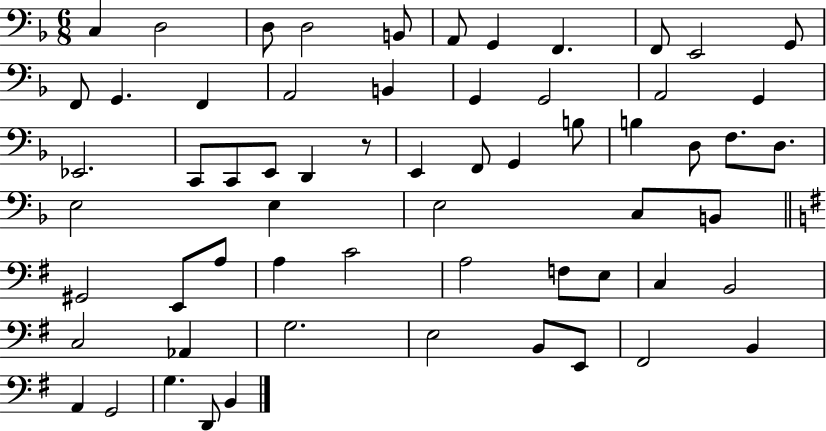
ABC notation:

X:1
T:
M:6/8
L:1/8
K:F clef=bass
C,2 D,4 | D, D,4 =B,, | A,, G,,2 F,,3 | F,, E,,4 G,, |
F,, G,,3 F,,2 | A,,4 =B,,2 | G,,2 G,,4 | A,,4 G,,2 |
_E,,6 | C,, C,, E,, D,,2 z | E,,2 F,, G,,2 =B, | =B,2 D, F,3/2 D,3/2 |
E,4 E,2 | E,4 C, =B,, ||
K:G clef=bass
^G,,4 E,, A, | A,2 C4 | A,4 =F, E, | C,2 B,,4 |
C,4 _A,,2 | G,6 | E,4 B,, E,, | F,,4 B,,2 |
A,,2 G,,4 | G,3 D,, B,,2 |]